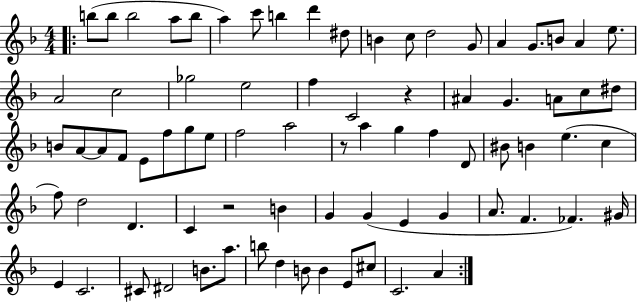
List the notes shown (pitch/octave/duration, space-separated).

B5/e B5/e B5/h A5/e B5/e A5/q C6/e B5/q D6/q D#5/e B4/q C5/e D5/h G4/e A4/q G4/e. B4/e A4/q E5/e. A4/h C5/h Gb5/h E5/h F5/q C4/h R/q A#4/q G4/q. A4/e C5/e D#5/e B4/e A4/e A4/e F4/e E4/e F5/e G5/e E5/e F5/h A5/h R/e A5/q G5/q F5/q D4/e B#4/e B4/q E5/q. C5/q F5/e D5/h D4/q. C4/q R/h B4/q G4/q G4/q E4/q G4/q A4/e. F4/q. Fb4/q. G#4/s E4/q C4/h. C#4/e D#4/h B4/e. A5/e. B5/e D5/q B4/e B4/q E4/e C#5/e C4/h. A4/q